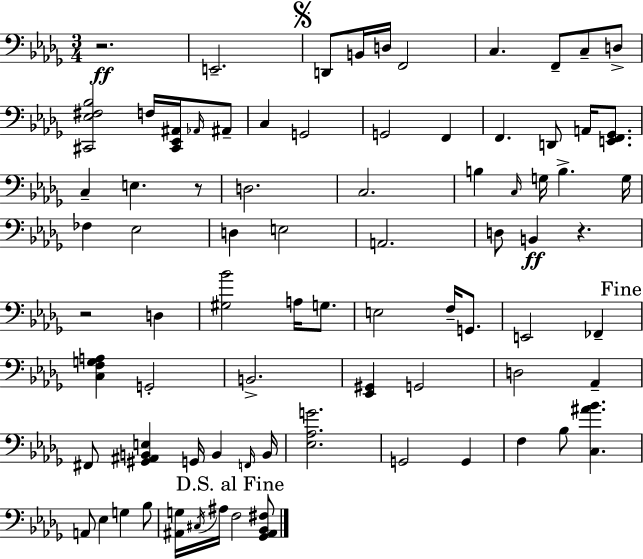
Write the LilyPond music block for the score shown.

{
  \clef bass
  \numericTimeSignature
  \time 3/4
  \key bes \minor
  r2.\ff | e,2.-- | \mark \markup { \musicglyph "scripts.segno" } d,8 b,16 d16 f,2 | c4. f,8-- c8-- d8-> | \break <cis, ees fis bes>2 f16 <cis, ees, ais,>16 \grace { aes,16 } ais,8-- | c4 g,2 | g,2 f,4 | f,4. d,8 a,16 <e, f, ges,>8. | \break c4-- e4. r8 | d2. | c2. | b4 \grace { c16 } g16 b4.-> g16 | \break fes4 ees2 | d4 e2 | a,2. | d8 b,4\ff r4. | \break r2 d4 | <gis bes'>2 a16 g8. | e2 f16-- g,8. | e,2 fes,4-- | \break \once \override Score.RehearsalMark.break-visibility = #begin-of-line-invisible \once \override Score.RehearsalMark.self-alignment-X = #RIGHT \mark "Fine" <c f g a>4 g,2-. | b,2.-> | <ees, gis,>4 g,2 | d2 aes,4-- | \break fis,8 <gis, ais, b, e>4 g,16 b,4 \grace { f,16 } b,16 | <ees aes g'>2. | g,2 g,4 | f4 bes8 <c ais' bes'>4. | \break a,8 ees4 g4 bes8 | <ais, g>16 \acciaccatura { cis16 } ais16 f2 <ges, ais, bes, fis>8 | \once \override Score.RehearsalMark.break-visibility = #begin-of-line-invisible \once \override Score.RehearsalMark.self-alignment-X = #RIGHT \mark "D.S. al Fine" \bar "|."
}